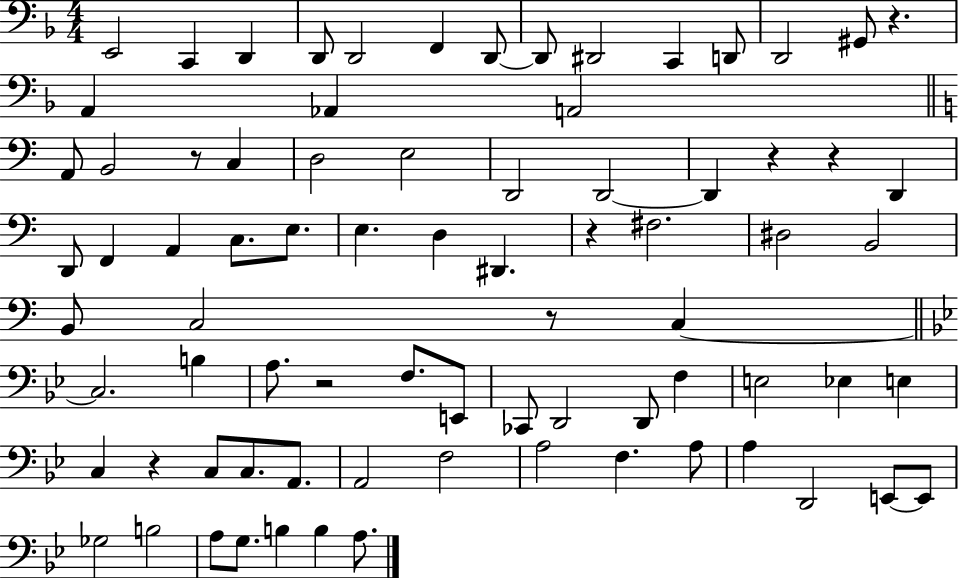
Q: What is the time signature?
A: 4/4